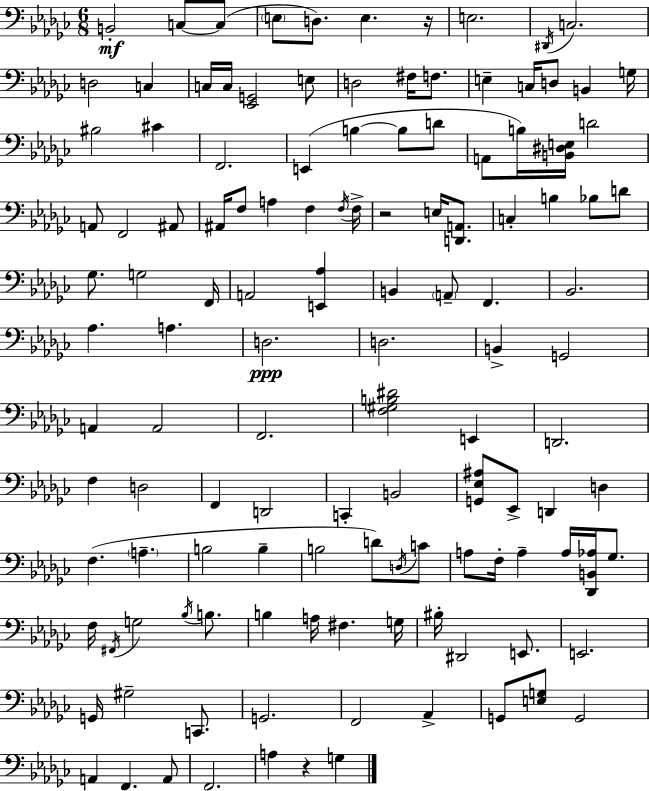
{
  \clef bass
  \numericTimeSignature
  \time 6/8
  \key ees \minor
  b,2-.\mf c8~ c8( | \parenthesize e8 d8.) e4. r16 | e2. | \acciaccatura { dis,16 } c2. | \break d2 c4 | c16 c16 <ees, g,>2 e8 | d2 fis16 f8. | e4-- c16 d8 b,4 g16 | \break bis2 cis'4 | f,2. | e,4( b4~ b8 d'8 | a,8 b16) <b, dis e>16 d'2 | \break a,8 f,2 ais,8 | ais,16 f8 a4 f4 \acciaccatura { f16 } f16-> | r2 e16 <d, a,>8. | c4-. b4 bes8 d'8 | \break ges8. g2 f,16 | a,2 <e, aes>4 | b,4 \parenthesize a,8-- f,4. | bes,2. | \break aes4. a4. | d2.\ppp | d2. | b,4-> g,2 | \break a,4 a,2 | f,2. | <f gis b dis'>2 e,4 | d,2. | \break f4 d2 | f,4 d,2 | c,4-. b,2 | <g, ees ais>8 ees,8-> d,4 d4 | \break f4.( \parenthesize a4.-- | b2 b4-- | b2 d'8) \acciaccatura { d16 } c'8 | a8 f16-. a4-- a16 <des, b, aes>16 ges8. | \break f16 \acciaccatura { fis,16 } g2 \acciaccatura { bes16 } b8. | b4 a16 fis4. g16 | bis16-. dis,2 e,8. | e,2. | \break g,16 gis2-- c,8. | g,2. | f,2 aes,4-> | g,8 <e g>8 g,2 | \break a,4 f,4. a,8 | f,2. | a4 r4 g4 | \bar "|."
}